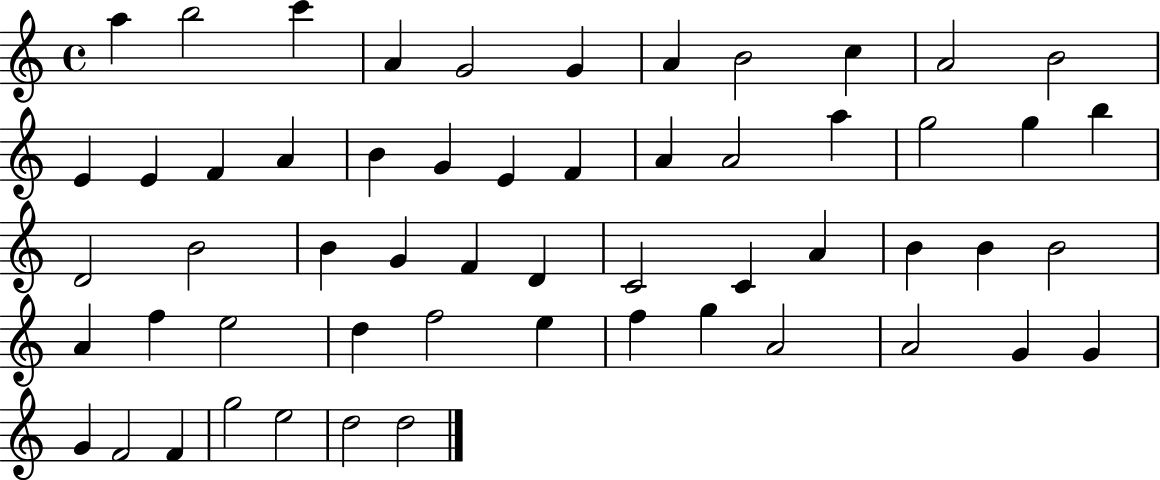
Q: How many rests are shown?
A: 0